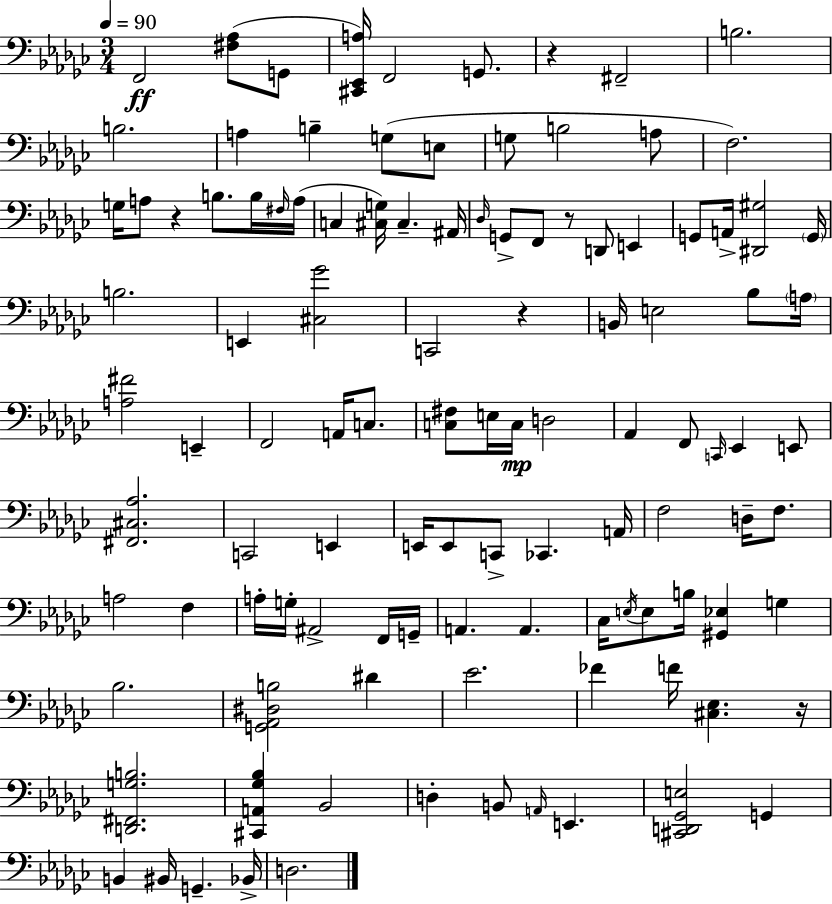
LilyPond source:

{
  \clef bass
  \numericTimeSignature
  \time 3/4
  \key ees \minor
  \tempo 4 = 90
  f,2\ff <fis aes>8( g,8 | <cis, ees, a>16) f,2 g,8. | r4 fis,2-- | b2. | \break b2. | a4 b4-- g8( e8 | g8 b2 a8 | f2.) | \break g16 a8 r4 b8. b16 \grace { fis16 }( a16 | c4 <cis g>16) cis4.-- ais,16 | \grace { des16 } g,8-> f,8 r8 d,8 e,4 | g,8 a,16-> <dis, gis>2 \parenthesize g,16 | \break b2. | e,4 <cis ges'>2 | c,2 r4 | b,16 e2 bes8 \parenthesize a16 | \break <a fis'>2 e,4-- | f,2 a,16 c8. | <c fis>8 e16 c16\mp d2 | aes,4 f,8 \grace { c,16 } ees,4 e,8 | \break <fis, cis aes>2. | c,2 e,4 | e,16 e,8 c,8-> ces,4. a,16 | f2 d16-- f8. | \break a2 f4 | a16-. g16-. ais,2-> f,16 g,16-- | a,4. a,4. | ces16 \acciaccatura { e16 } e8 b16 <gis, ees>4 g4 | \break bes2. | <g, aes, dis b>2 dis'4 | ees'2. | fes'4 f'16 <cis ees>4. r16 | \break <d, fis, g b>2. | <cis, a, ges bes>4 bes,2 | d4-. b,8 \grace { a,16 } e,4. | <cis, d, ges, e>2 g,4 | \break b,4 bis,16 g,4.-- bes,16-> | d2. | \bar "|."
}